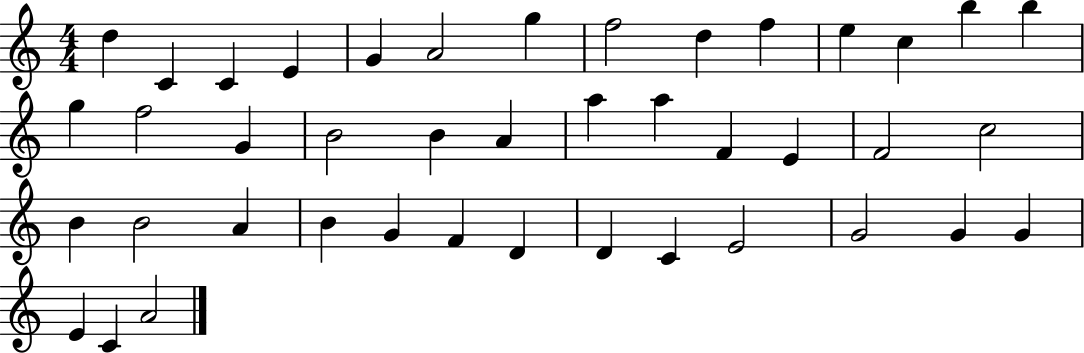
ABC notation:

X:1
T:
M:4/4
L:1/8
K:C
d2 C2 C2 E2 | G2 A4 g2 | f4 d2 f2 | e2 c2 b2 b2 |
g2 f4 G2 | B4 B2 A2 | a2 a2 F2 E2 | F4 c4 |
B2 B4 A2 | B2 G2 F2 D2 | D2 C2 E4 | G4 G2 G2 |
E2 C2 A4 |]